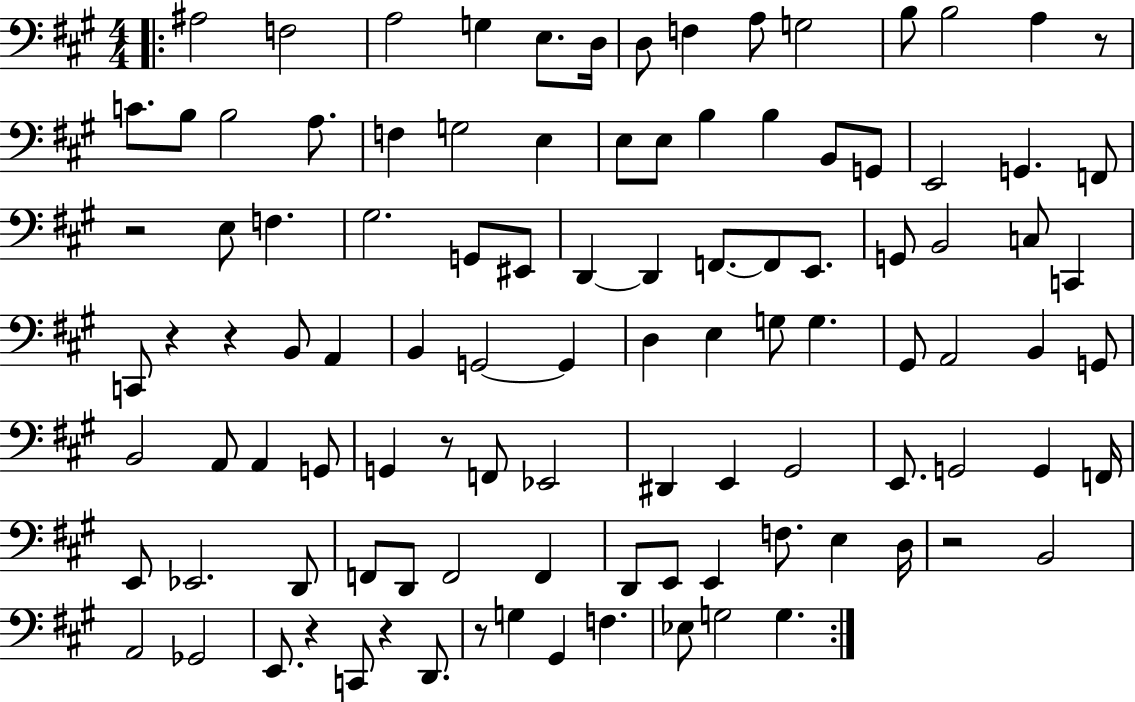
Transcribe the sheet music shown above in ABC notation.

X:1
T:
M:4/4
L:1/8
K:A clef=bass
|: ^A,4 =F,4 | A,4 =G,2 E,3/2 D,/2 | D, =F,2 A, =G,4 | B, B,4 A,2 z |
=C3/2 B, B,4 A,3/2 | =F,2 =G,4 E,2 | E, E, B,2 B,2 B,, =G,, | E,,4 =G,,3 =F,, |
z4 E, =F,3 | G,6 =G,, ^E,, | D,,2- D,,2 =F,,3/2- =F,, E,,3/2 | =G,, B,,4 =C, =C,,2 |
=C,, z2 z2 B,, A,,2 | B,,2 =G,,4- =G,,2 | D,2 E,2 =G, =G,3 | G,, A,,4 B,,2 =G,, |
B,,4 A,, A,,2 =G,, | =G,,2 z =F,, _E,,4 | ^D,,2 E,,2 G,,4 | E,,3/2 =G,,4 =G,,2 =F,,/2 |
E,, _E,,6 D,, | =F,, D,, =F,,4 =F,,2 | D,, E,, E,,2 =F,3/2 E,2 D,/2 | z4 B,,4 |
A,,4 _G,,4 | E,,3/2 z2 =C,, z2 D,,3/2 | z =G,2 ^G,,2 =F,3 | _E, =G,4 =G,3 :|